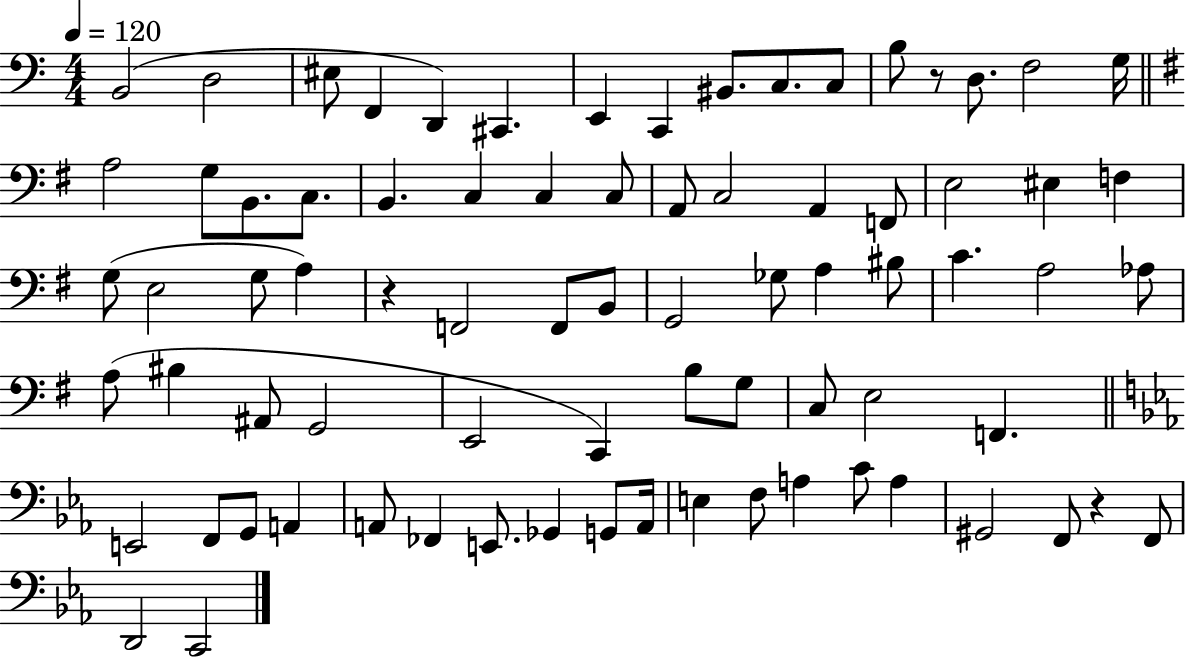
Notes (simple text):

B2/h D3/h E#3/e F2/q D2/q C#2/q. E2/q C2/q B#2/e. C3/e. C3/e B3/e R/e D3/e. F3/h G3/s A3/h G3/e B2/e. C3/e. B2/q. C3/q C3/q C3/e A2/e C3/h A2/q F2/e E3/h E#3/q F3/q G3/e E3/h G3/e A3/q R/q F2/h F2/e B2/e G2/h Gb3/e A3/q B#3/e C4/q. A3/h Ab3/e A3/e B#3/q A#2/e G2/h E2/h C2/q B3/e G3/e C3/e E3/h F2/q. E2/h F2/e G2/e A2/q A2/e Fb2/q E2/e. Gb2/q G2/e A2/s E3/q F3/e A3/q C4/e A3/q G#2/h F2/e R/q F2/e D2/h C2/h